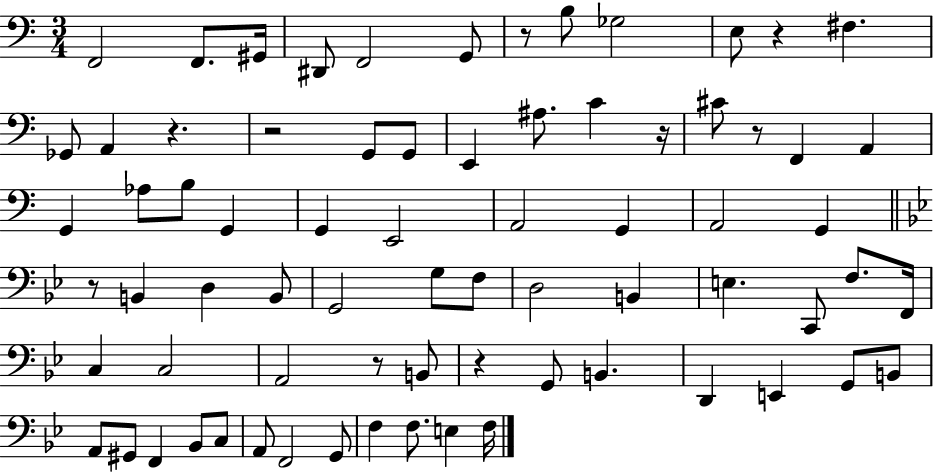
F2/h F2/e. G#2/s D#2/e F2/h G2/e R/e B3/e Gb3/h E3/e R/q F#3/q. Gb2/e A2/q R/q. R/h G2/e G2/e E2/q A#3/e. C4/q R/s C#4/e R/e F2/q A2/q G2/q Ab3/e B3/e G2/q G2/q E2/h A2/h G2/q A2/h G2/q R/e B2/q D3/q B2/e G2/h G3/e F3/e D3/h B2/q E3/q. C2/e F3/e. F2/s C3/q C3/h A2/h R/e B2/e R/q G2/e B2/q. D2/q E2/q G2/e B2/e A2/e G#2/e F2/q Bb2/e C3/e A2/e F2/h G2/e F3/q F3/e. E3/q F3/s